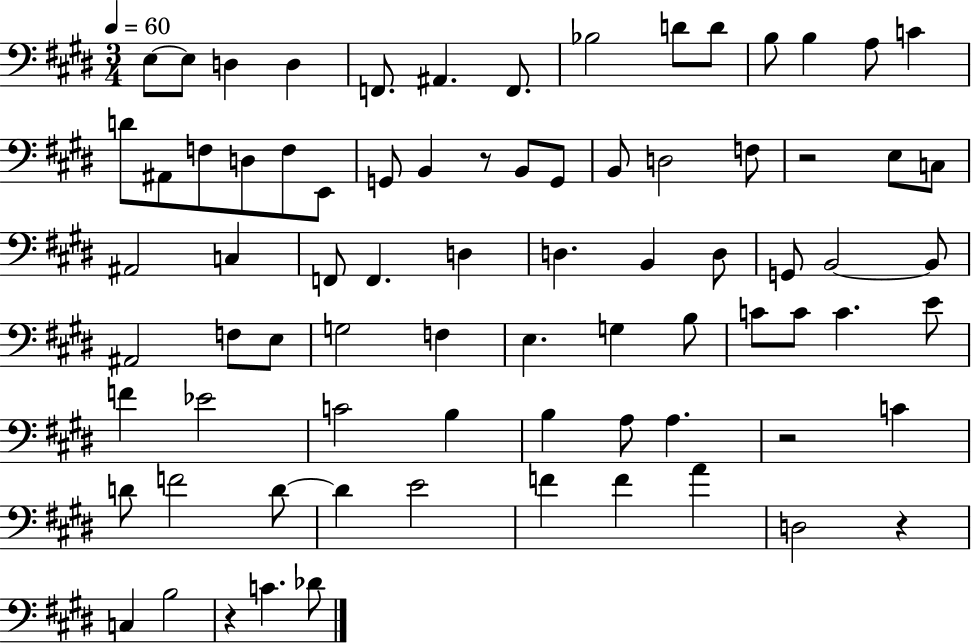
E3/e E3/e D3/q D3/q F2/e. A#2/q. F2/e. Bb3/h D4/e D4/e B3/e B3/q A3/e C4/q D4/e A#2/e F3/e D3/e F3/e E2/e G2/e B2/q R/e B2/e G2/e B2/e D3/h F3/e R/h E3/e C3/e A#2/h C3/q F2/e F2/q. D3/q D3/q. B2/q D3/e G2/e B2/h B2/e A#2/h F3/e E3/e G3/h F3/q E3/q. G3/q B3/e C4/e C4/e C4/q. E4/e F4/q Eb4/h C4/h B3/q B3/q A3/e A3/q. R/h C4/q D4/e F4/h D4/e D4/q E4/h F4/q F4/q A4/q D3/h R/q C3/q B3/h R/q C4/q. Db4/e